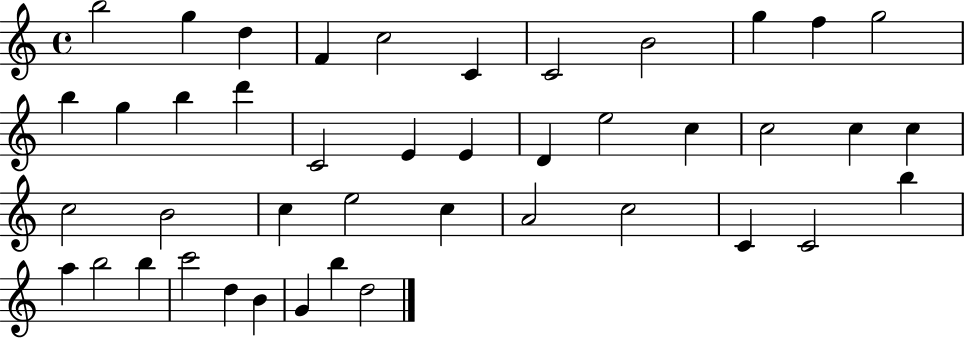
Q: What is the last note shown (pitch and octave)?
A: D5